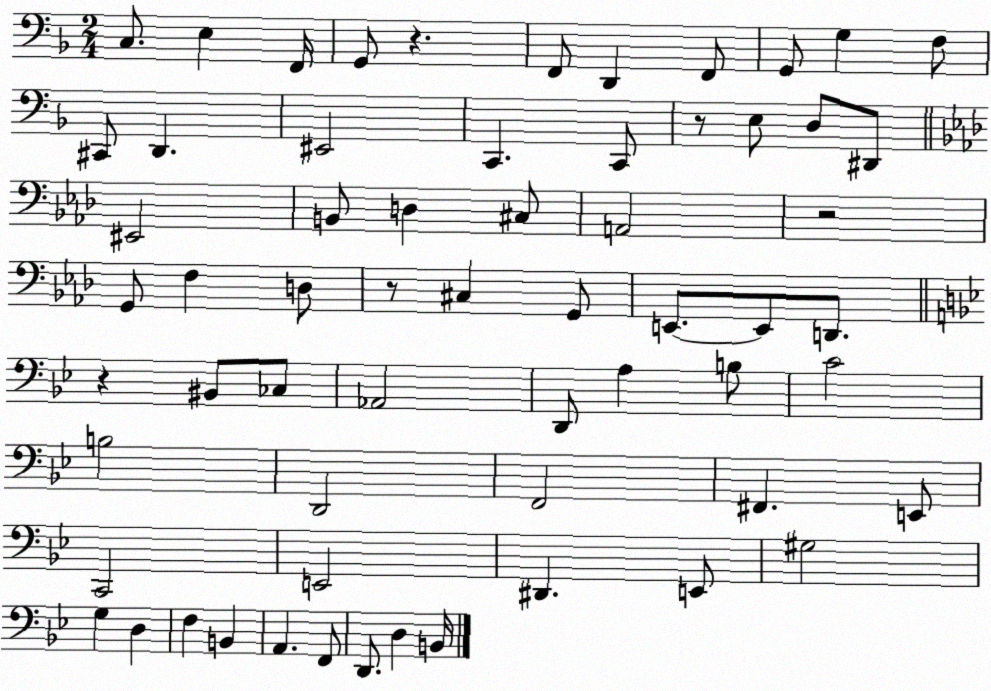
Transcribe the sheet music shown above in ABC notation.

X:1
T:
M:2/4
L:1/8
K:F clef=bass
C,3/2 E,2 F,,/2 | G,, z3 | F,, D,,2 F,, | G,, G,2 F, |
^C,, D,,3 | ^E,,4 | C,,3 C,, | z E, D, ^D,, ||
K:Ab clef=bass
^E,,4 | =B,, =D,2 ^C, | =A,,4 | z4 |
G,, F,2 =D, | z ^C,2 G,, | =E,,3/2- =E,, =D,,3/2 ||
K:Bb clef=bass
z2 ^B,, _C, | _A,,4 | D,, A,2 =B, | C4 |
=B,4 | D,,4 | F,,4 | ^F,,3 =E,, |
C,,4 | =E,,4 | ^D,,3 =E,, | ^G,4 |
G,2 D,2 | F,2 =B,,2 | A,,3 F,, | D,,3/2 D,2 =B,,/2 |]